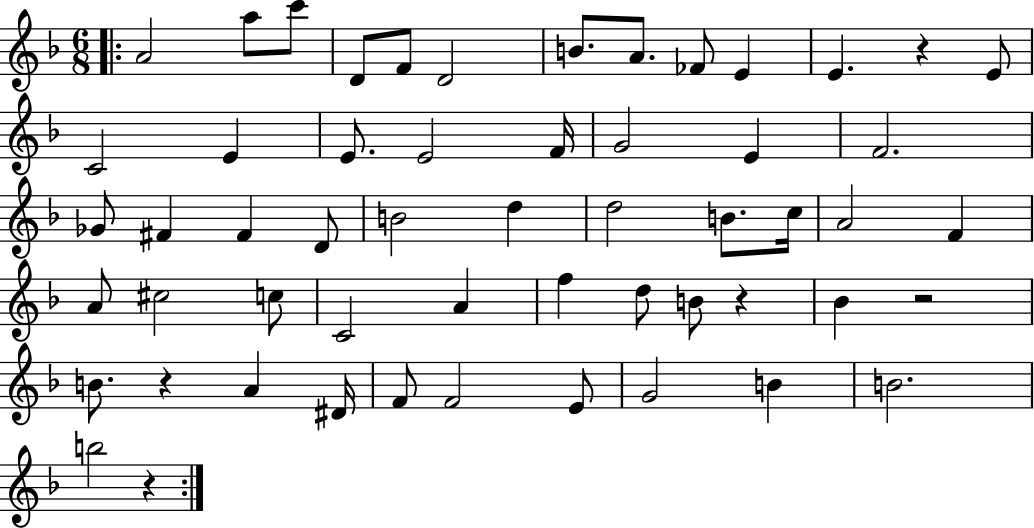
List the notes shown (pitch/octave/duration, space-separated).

A4/h A5/e C6/e D4/e F4/e D4/h B4/e. A4/e. Fb4/e E4/q E4/q. R/q E4/e C4/h E4/q E4/e. E4/h F4/s G4/h E4/q F4/h. Gb4/e F#4/q F#4/q D4/e B4/h D5/q D5/h B4/e. C5/s A4/h F4/q A4/e C#5/h C5/e C4/h A4/q F5/q D5/e B4/e R/q Bb4/q R/h B4/e. R/q A4/q D#4/s F4/e F4/h E4/e G4/h B4/q B4/h. B5/h R/q